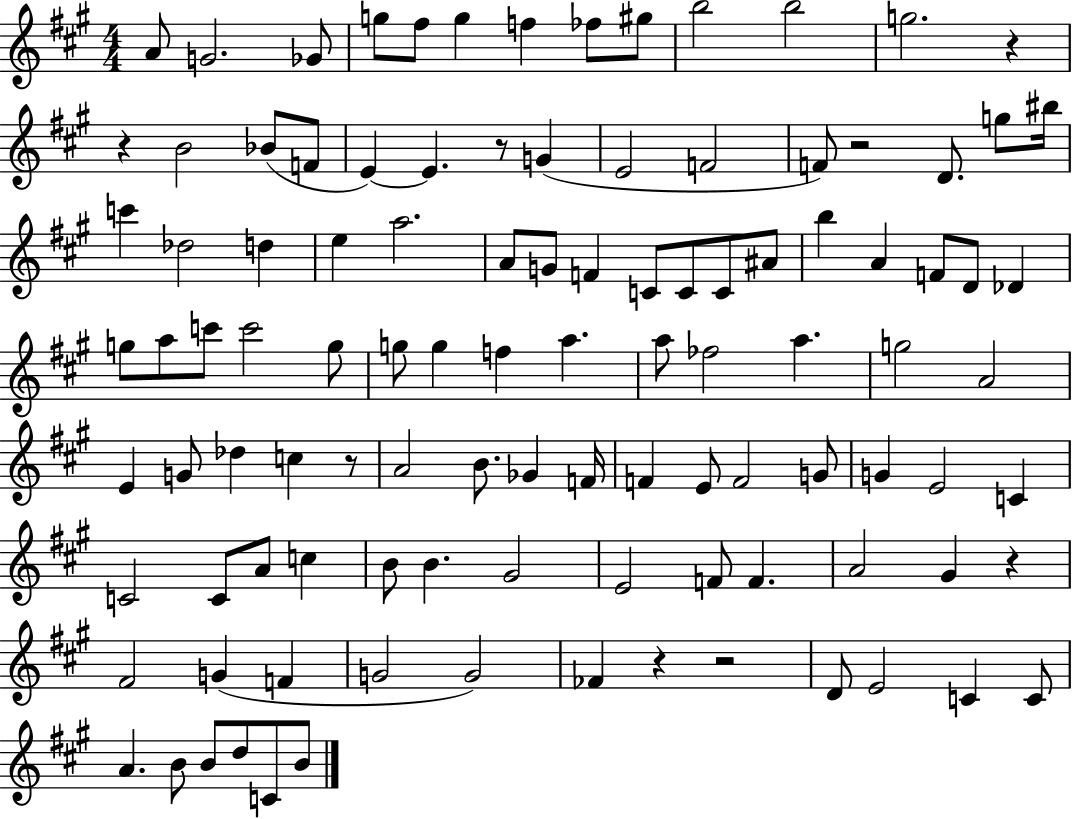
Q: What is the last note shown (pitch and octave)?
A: B4